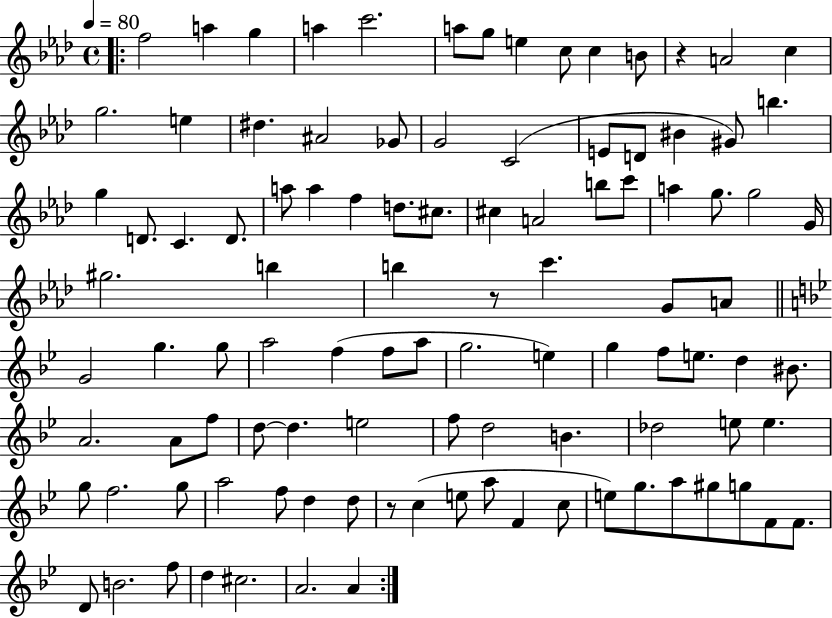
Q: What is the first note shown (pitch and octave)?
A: F5